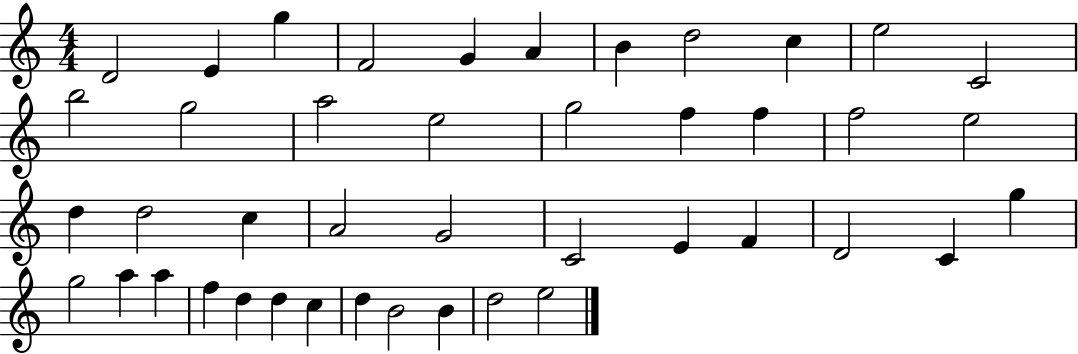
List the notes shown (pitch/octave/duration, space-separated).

D4/h E4/q G5/q F4/h G4/q A4/q B4/q D5/h C5/q E5/h C4/h B5/h G5/h A5/h E5/h G5/h F5/q F5/q F5/h E5/h D5/q D5/h C5/q A4/h G4/h C4/h E4/q F4/q D4/h C4/q G5/q G5/h A5/q A5/q F5/q D5/q D5/q C5/q D5/q B4/h B4/q D5/h E5/h